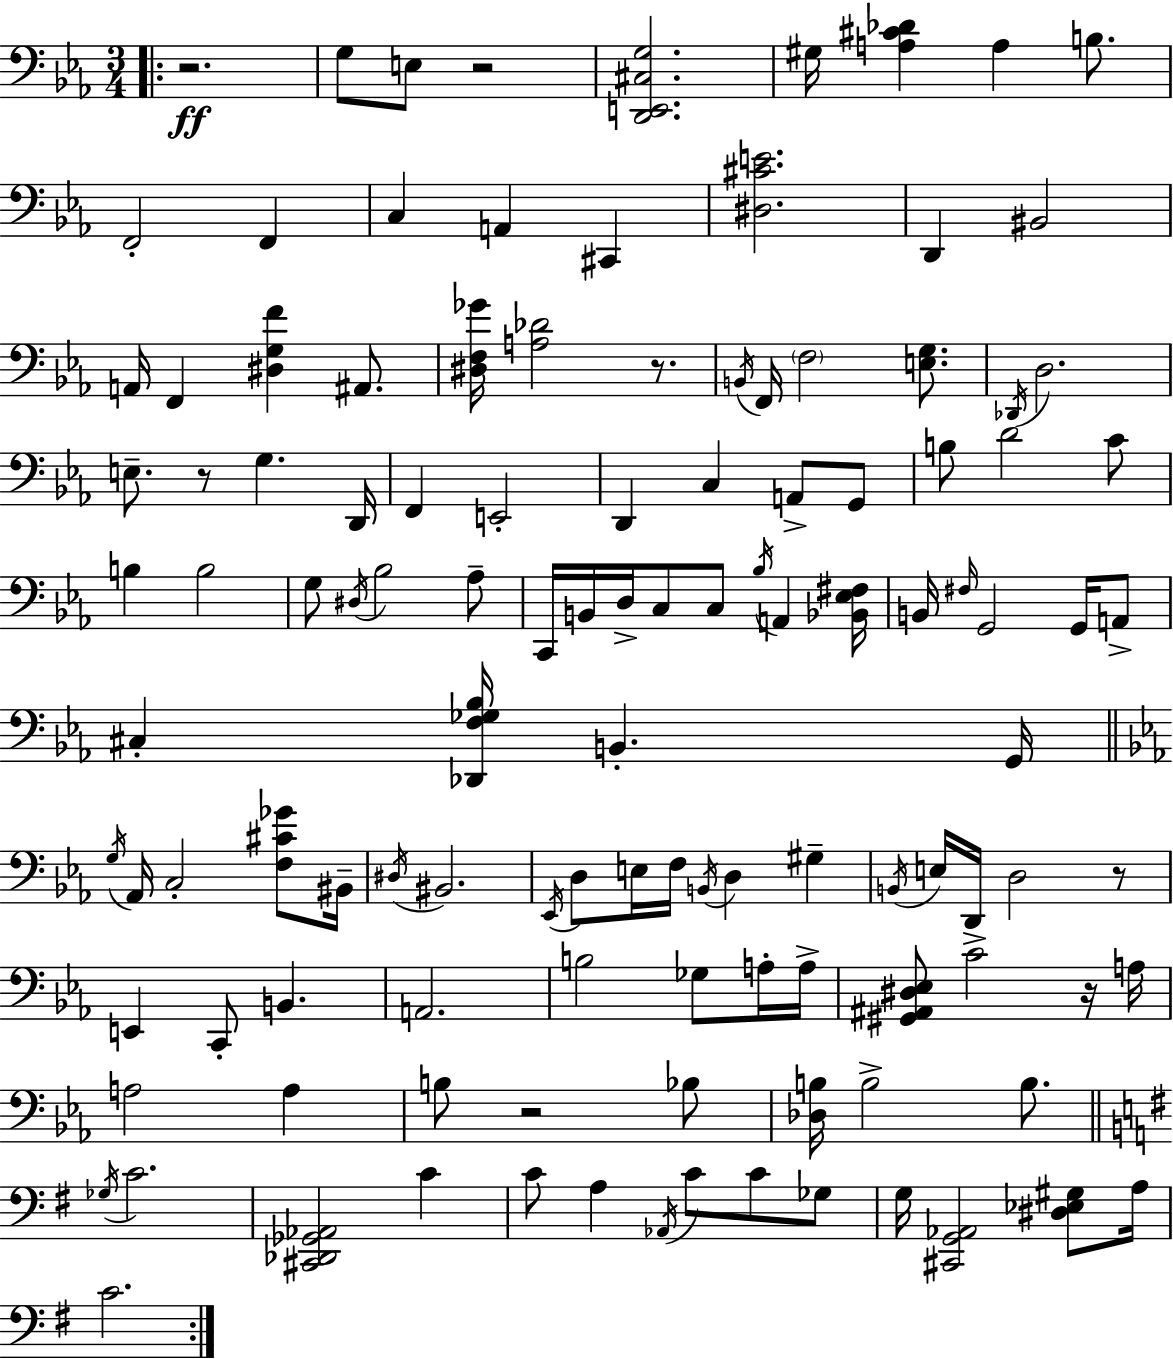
{
  \clef bass
  \numericTimeSignature
  \time 3/4
  \key ees \major
  \repeat volta 2 { \bar ".|:" r2.\ff | g8 e8 r2 | <d, e, cis g>2. | gis16 <a cis' des'>4 a4 b8. | \break f,2-. f,4 | c4 a,4 cis,4 | <dis cis' e'>2. | d,4 bis,2 | \break a,16 f,4 <dis g f'>4 ais,8. | <dis f ges'>16 <a des'>2 r8. | \acciaccatura { b,16 } f,16 \parenthesize f2 <e g>8. | \acciaccatura { des,16 } d2. | \break e8.-- r8 g4. d,16 | f,4 e,2-. | d,4 c4 a,8-> g,8 | b8 d'2 c'8 | \break b4 b2 | g8 \acciaccatura { dis16 } bes2 aes8-- | c,16 b,16 d16-> c8 c8 \acciaccatura { bes16 } a,4 <bes, ees fis>16 | b,16 \grace { fis16 } g,2 g,16 a,8-> | \break cis4-. <des, f ges bes>16 b,4.-. g,16 | \bar "||" \break \key c \minor \acciaccatura { g16 } aes,16 c2-. <f cis' ges'>8 bis,16-- | \acciaccatura { dis16 } bis,2. | \acciaccatura { ees,16 } d8 e16 f16 \acciaccatura { b,16 } d4 gis4-- | \acciaccatura { b,16 } e16 d,16 d2 r8 | \break e,4 c,8-. b,4. | a,2. | b2 ges8 a16-. a16-> | <gis, ais, dis ees>8 c'2-> r16 a16 | \break a2 a4 | b8 r2 bes8 | <des b>16 b2-> b8. | \bar "||" \break \key g \major \acciaccatura { ges16 } c'2. | <cis, des, ges, aes,>2 c'4 | c'8 a4 \acciaccatura { aes,16 } c'8 c'8 ges8 | g16 <cis, g, aes,>2 <dis ees gis>8 a16 | \break c'2. | }
}